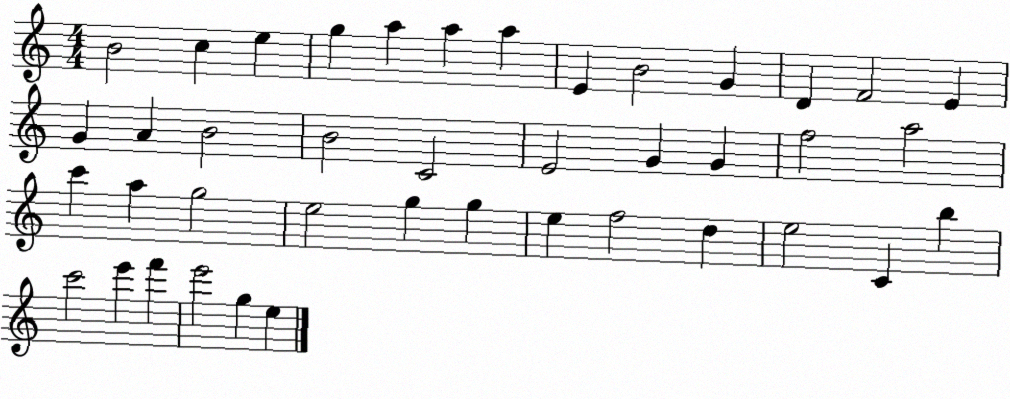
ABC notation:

X:1
T:
M:4/4
L:1/8
K:C
B4 c2 e2 | g2 a2 a2 a2 | E2 B4 G2 | D2 F4 E2 |
G2 A2 B4 | B4 C4 | E4 G2 G2 | f4 a4 |
c'2 a2 g4 | e4 g2 g2 | e2 f4 d2 | e4 C2 b2 |
c'4 e'2 f'2 | e'4 g2 e2 |]